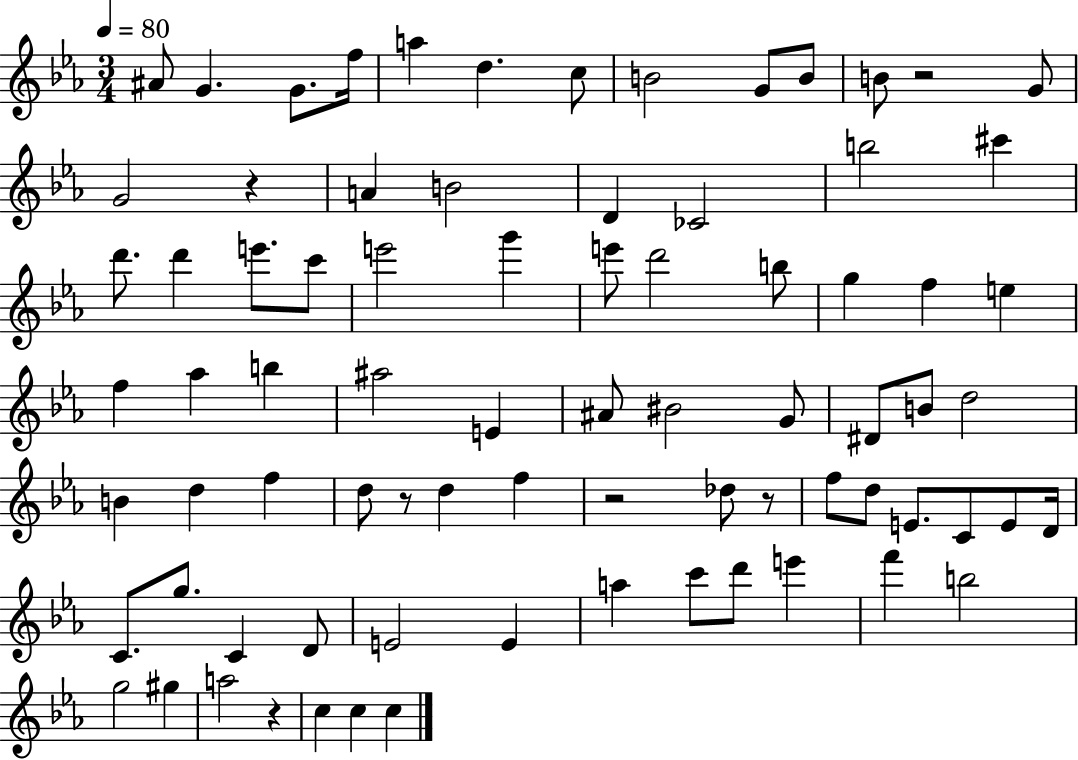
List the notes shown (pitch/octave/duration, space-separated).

A#4/e G4/q. G4/e. F5/s A5/q D5/q. C5/e B4/h G4/e B4/e B4/e R/h G4/e G4/h R/q A4/q B4/h D4/q Cb4/h B5/h C#6/q D6/e. D6/q E6/e. C6/e E6/h G6/q E6/e D6/h B5/e G5/q F5/q E5/q F5/q Ab5/q B5/q A#5/h E4/q A#4/e B#4/h G4/e D#4/e B4/e D5/h B4/q D5/q F5/q D5/e R/e D5/q F5/q R/h Db5/e R/e F5/e D5/e E4/e. C4/e E4/e D4/s C4/e. G5/e. C4/q D4/e E4/h E4/q A5/q C6/e D6/e E6/q F6/q B5/h G5/h G#5/q A5/h R/q C5/q C5/q C5/q